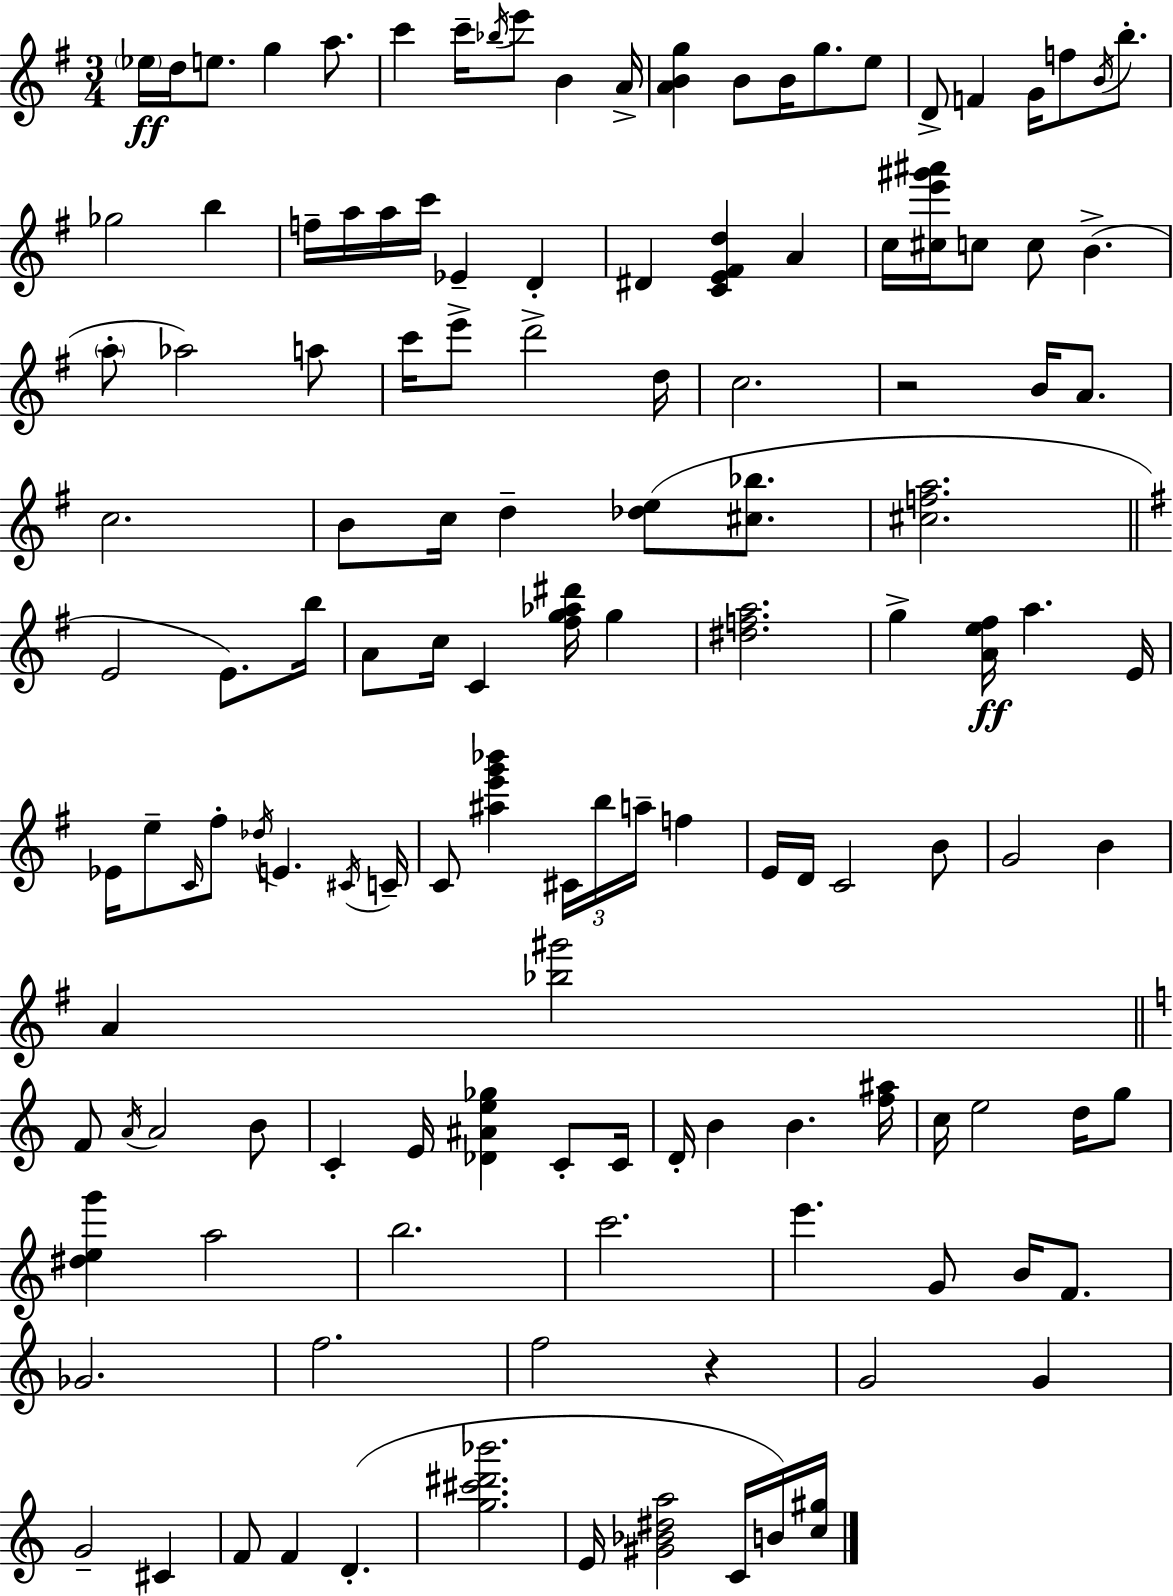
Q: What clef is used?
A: treble